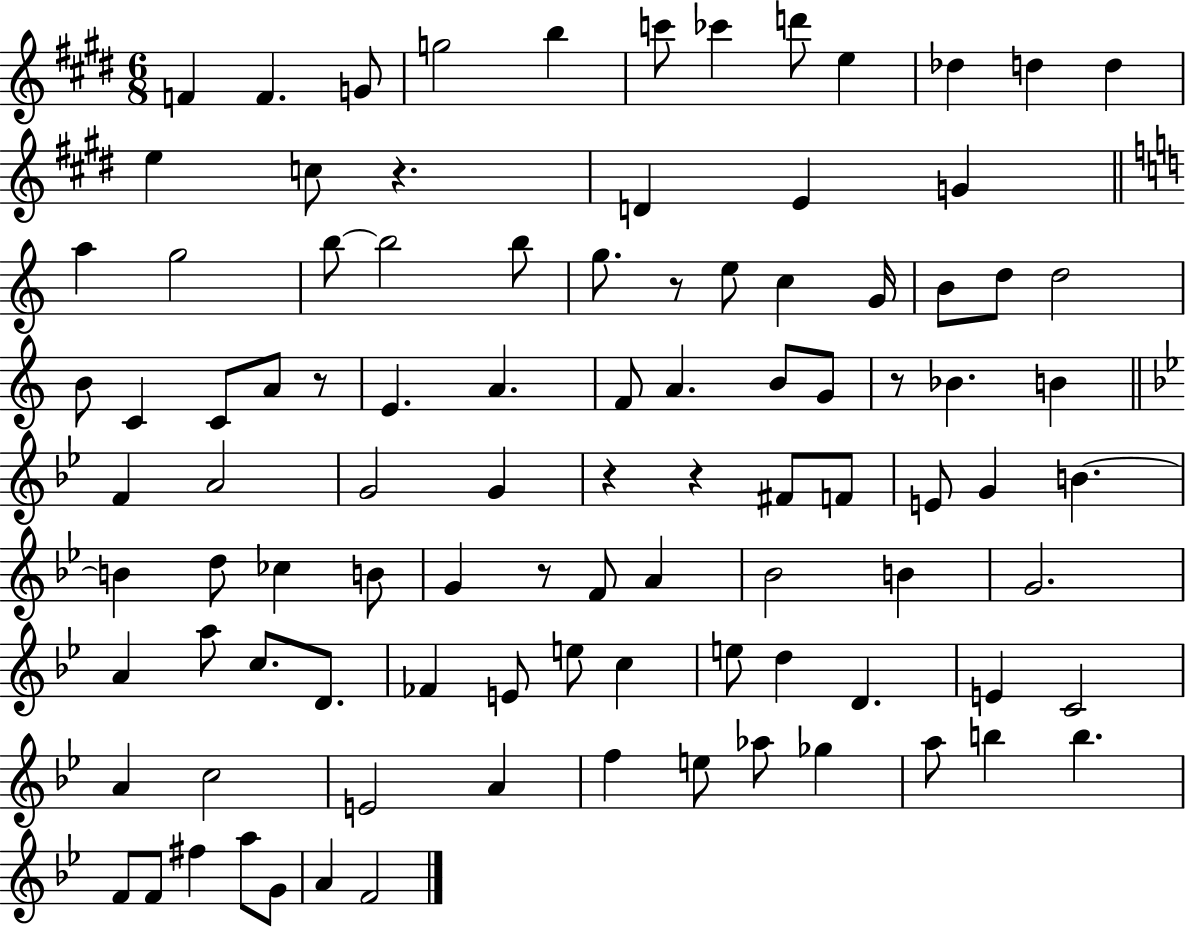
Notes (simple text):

F4/q F4/q. G4/e G5/h B5/q C6/e Cb6/q D6/e E5/q Db5/q D5/q D5/q E5/q C5/e R/q. D4/q E4/q G4/q A5/q G5/h B5/e B5/h B5/e G5/e. R/e E5/e C5/q G4/s B4/e D5/e D5/h B4/e C4/q C4/e A4/e R/e E4/q. A4/q. F4/e A4/q. B4/e G4/e R/e Bb4/q. B4/q F4/q A4/h G4/h G4/q R/q R/q F#4/e F4/e E4/e G4/q B4/q. B4/q D5/e Cb5/q B4/e G4/q R/e F4/e A4/q Bb4/h B4/q G4/h. A4/q A5/e C5/e. D4/e. Fb4/q E4/e E5/e C5/q E5/e D5/q D4/q. E4/q C4/h A4/q C5/h E4/h A4/q F5/q E5/e Ab5/e Gb5/q A5/e B5/q B5/q. F4/e F4/e F#5/q A5/e G4/e A4/q F4/h